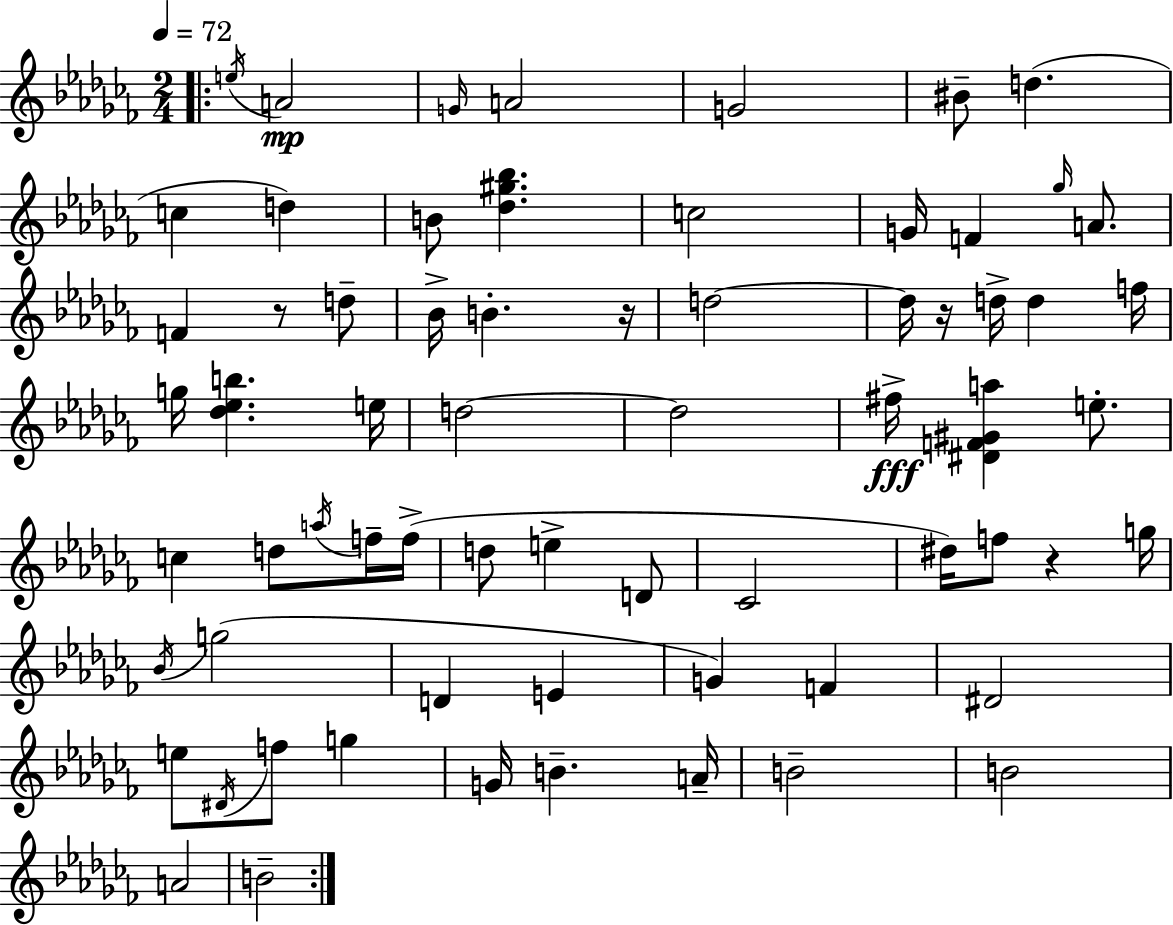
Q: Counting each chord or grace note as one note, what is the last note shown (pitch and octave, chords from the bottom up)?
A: B4